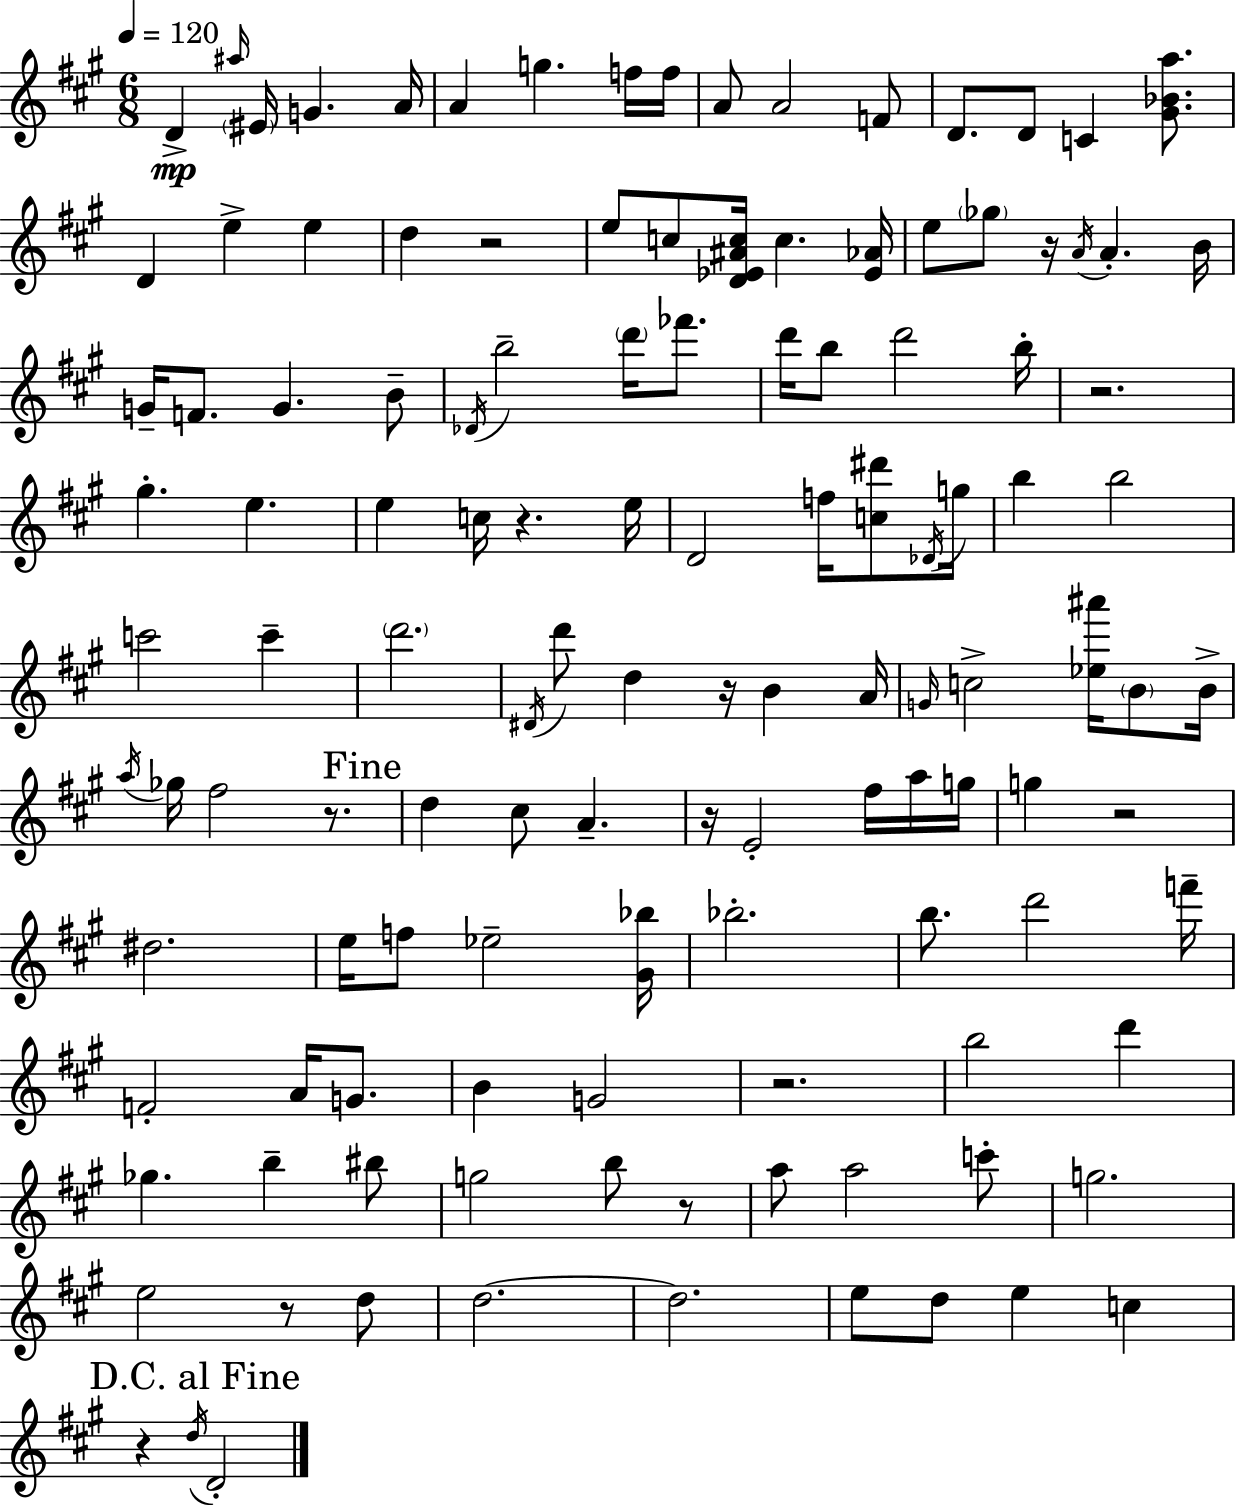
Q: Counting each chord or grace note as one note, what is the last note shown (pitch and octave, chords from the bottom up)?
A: D4